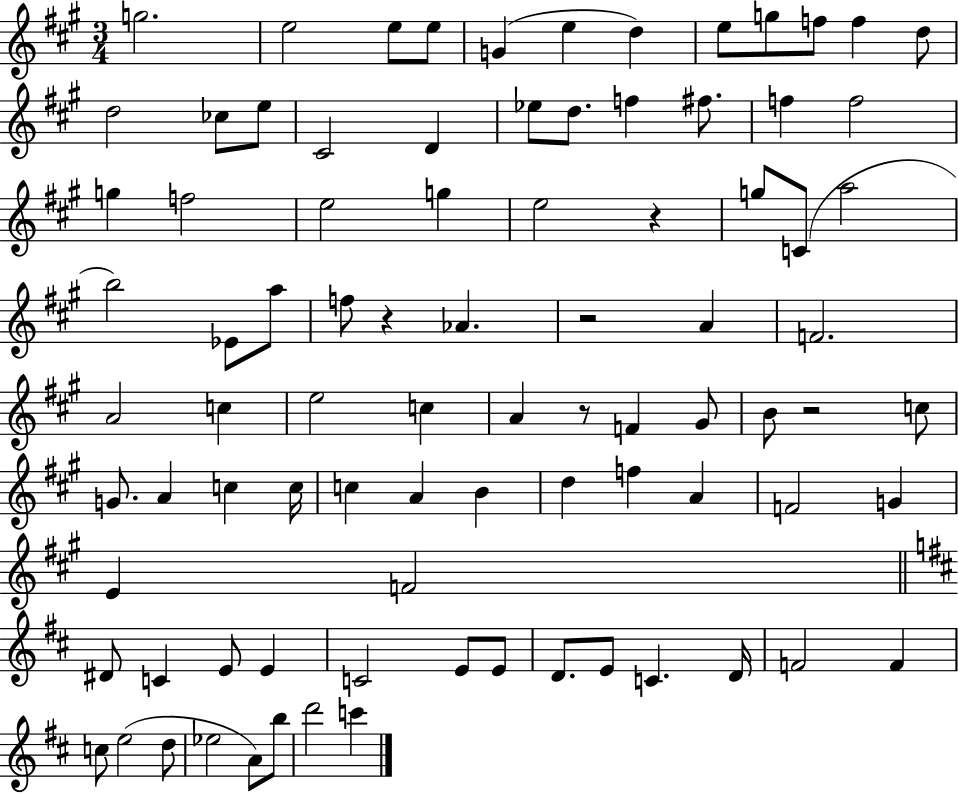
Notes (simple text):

G5/h. E5/h E5/e E5/e G4/q E5/q D5/q E5/e G5/e F5/e F5/q D5/e D5/h Cb5/e E5/e C#4/h D4/q Eb5/e D5/e. F5/q F#5/e. F5/q F5/h G5/q F5/h E5/h G5/q E5/h R/q G5/e C4/e A5/h B5/h Eb4/e A5/e F5/e R/q Ab4/q. R/h A4/q F4/h. A4/h C5/q E5/h C5/q A4/q R/e F4/q G#4/e B4/e R/h C5/e G4/e. A4/q C5/q C5/s C5/q A4/q B4/q D5/q F5/q A4/q F4/h G4/q E4/q F4/h D#4/e C4/q E4/e E4/q C4/h E4/e E4/e D4/e. E4/e C4/q. D4/s F4/h F4/q C5/e E5/h D5/e Eb5/h A4/e B5/e D6/h C6/q